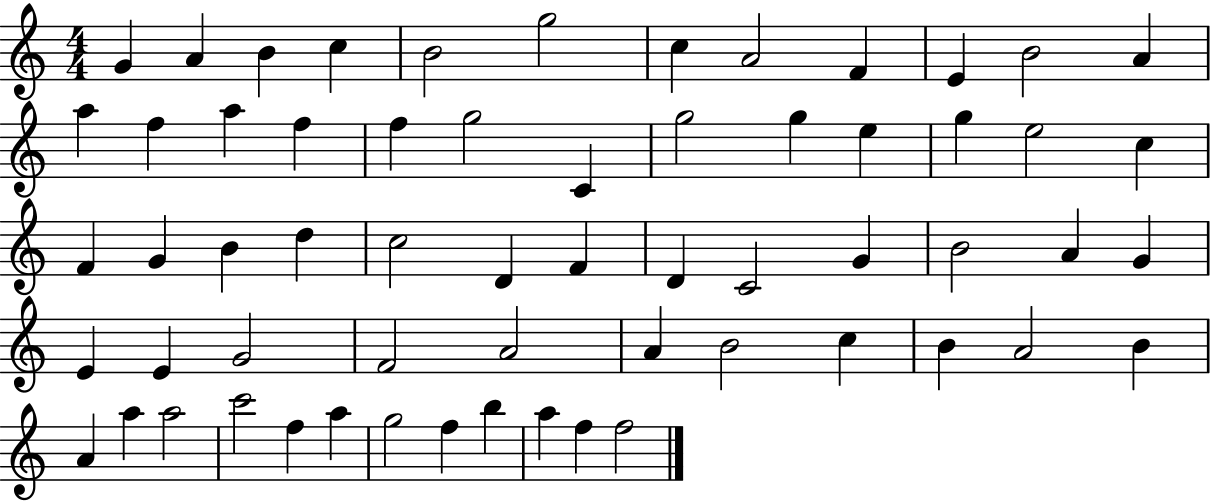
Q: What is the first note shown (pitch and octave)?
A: G4